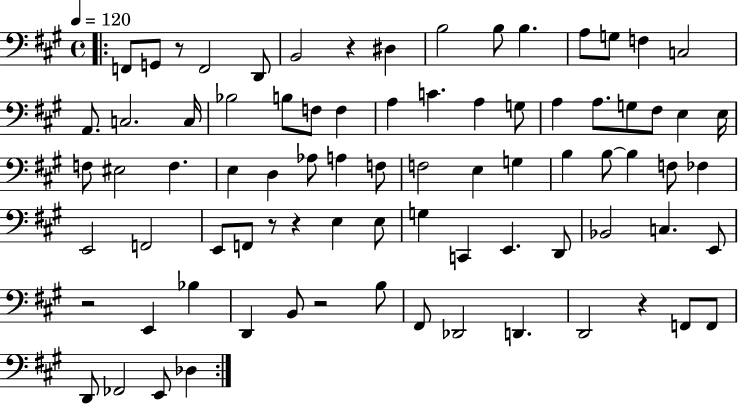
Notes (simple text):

F2/e G2/e R/e F2/h D2/e B2/h R/q D#3/q B3/h B3/e B3/q. A3/e G3/e F3/q C3/h A2/e. C3/h. C3/s Bb3/h B3/e F3/e F3/q A3/q C4/q. A3/q G3/e A3/q A3/e. G3/e F#3/e E3/q E3/s F3/e E#3/h F3/q. E3/q D3/q Ab3/e A3/q F3/e F3/h E3/q G3/q B3/q B3/e B3/q F3/e Fb3/q E2/h F2/h E2/e F2/e R/e R/q E3/q E3/e G3/q C2/q E2/q. D2/e Bb2/h C3/q. E2/e R/h E2/q Bb3/q D2/q B2/e R/h B3/e F#2/e Db2/h D2/q. D2/h R/q F2/e F2/e D2/e Fb2/h E2/e Db3/q